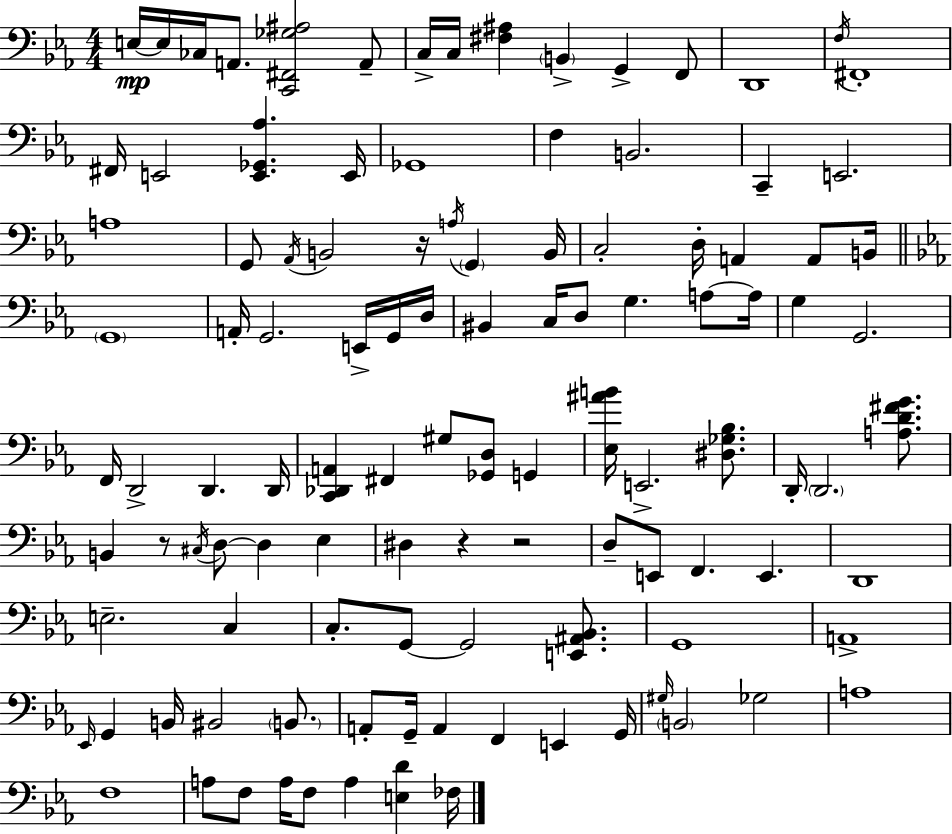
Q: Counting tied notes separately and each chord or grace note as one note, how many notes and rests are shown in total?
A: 111